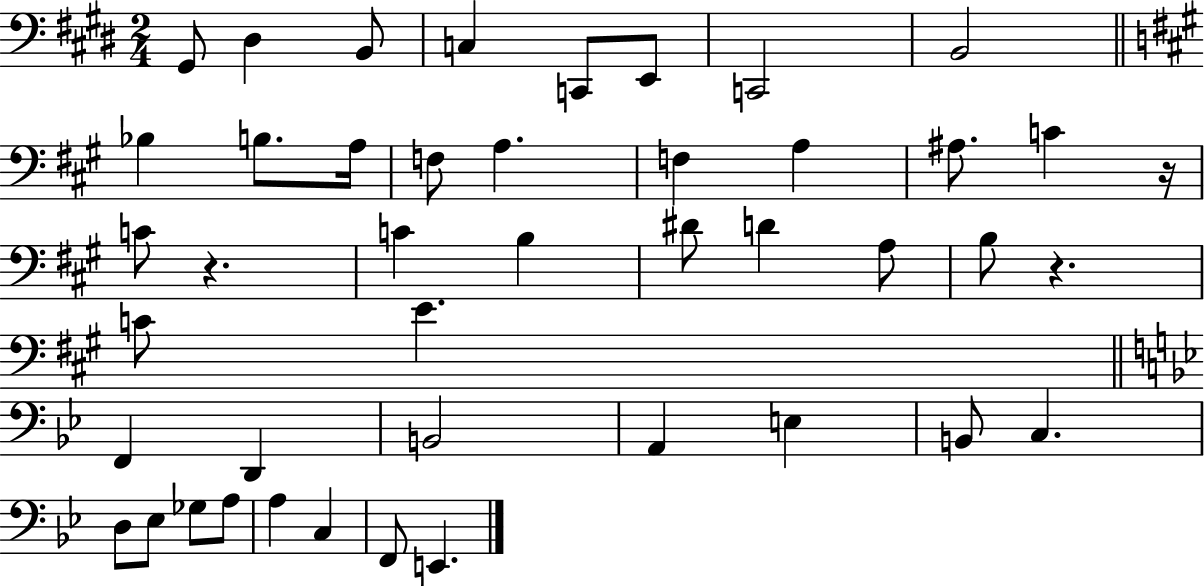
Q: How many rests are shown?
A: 3